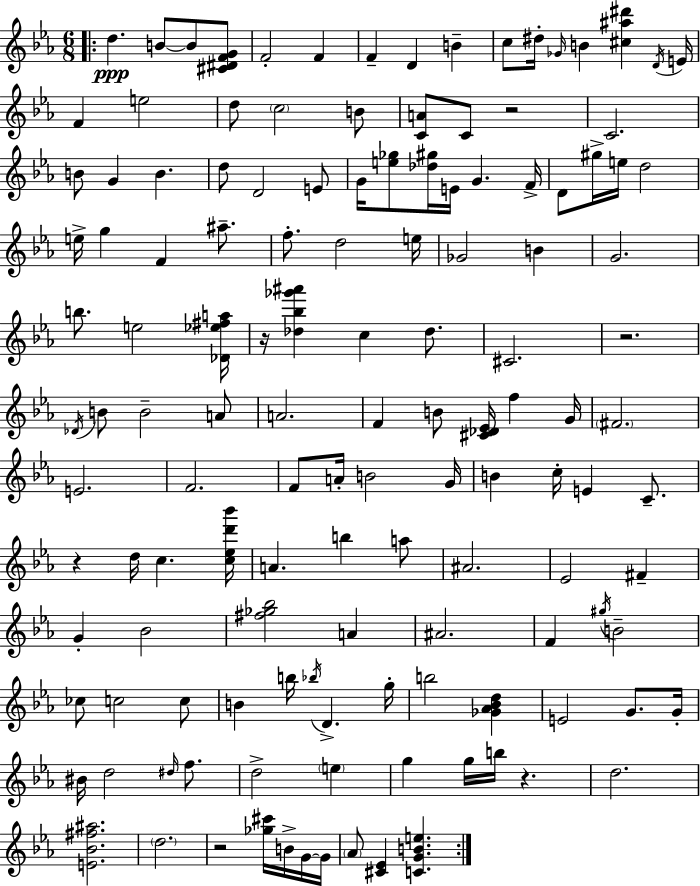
D5/q. B4/e B4/e [C#4,D#4,F4,G4]/e F4/h F4/q F4/q D4/q B4/q C5/e D#5/s {Gb4/s} B4/q [C#5,A#5,D#6]/q {D4/s} E4/s F4/q E5/h D5/e C5/h B4/e [C4,A4]/e C4/e R/h C4/h. B4/e G4/q B4/q. D5/e D4/h E4/e G4/s [E5,Gb5]/e [Db5,G#5]/s E4/s G4/q. F4/s D4/e G#5/s E5/s D5/h E5/s G5/q F4/q A#5/e. F5/e. D5/h E5/s Gb4/h B4/q G4/h. B5/e. E5/h [Db4,Eb5,F#5,A5]/s R/s [Db5,Bb5,Gb6,A#6]/q C5/q Db5/e. C#4/h. R/h. {Db4/s} B4/e B4/h A4/e A4/h. F4/q B4/e [C#4,Db4,Eb4]/s F5/q G4/s F#4/h. E4/h. F4/h. F4/e A4/s B4/h G4/s B4/q C5/s E4/q C4/e. R/q D5/s C5/q. [C5,Eb5,D6,Bb6]/s A4/q. B5/q A5/e A#4/h. Eb4/h F#4/q G4/q Bb4/h [F#5,Gb5,Bb5]/h A4/q A#4/h. F4/q {G#5/s} B4/h Cb5/e C5/h C5/e B4/q B5/s {Bb5/s} D4/q. G5/s B5/h [Gb4,Ab4,Bb4,D5]/q E4/h G4/e. G4/s B#4/s D5/h {D#5/s} F5/e. D5/h E5/q G5/q G5/s B5/s R/q. D5/h. [E4,Bb4,F#5,A#5]/h. D5/h. R/h [Gb5,C#6]/s B4/s G4/s G4/s Ab4/e [C#4,Eb4]/q [C4,G4,B4,E5]/q.